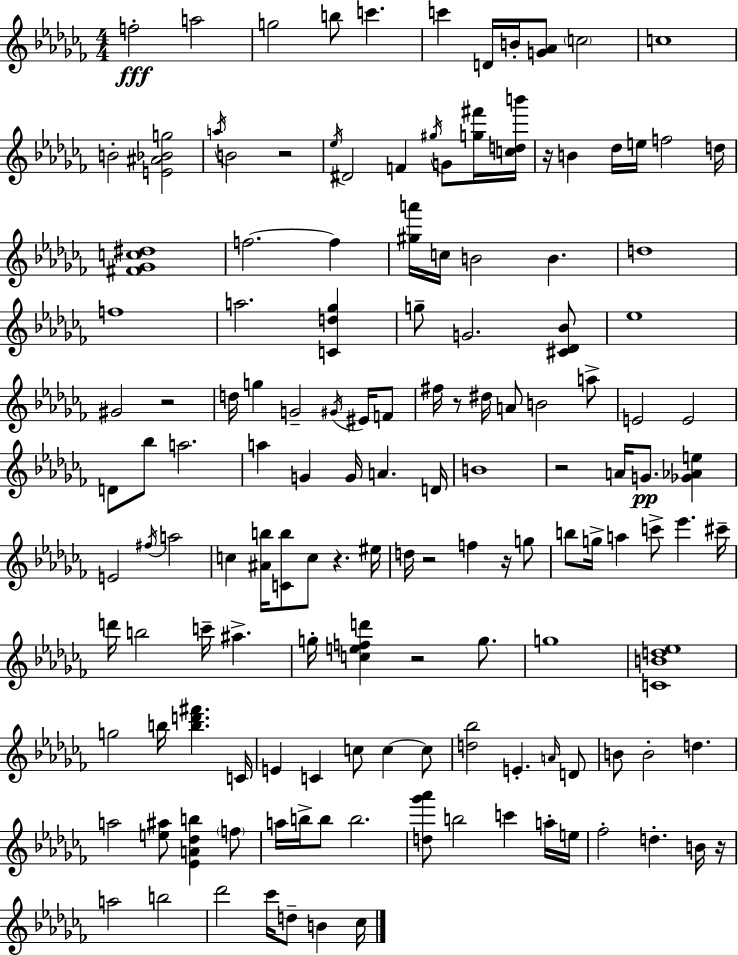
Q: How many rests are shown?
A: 10